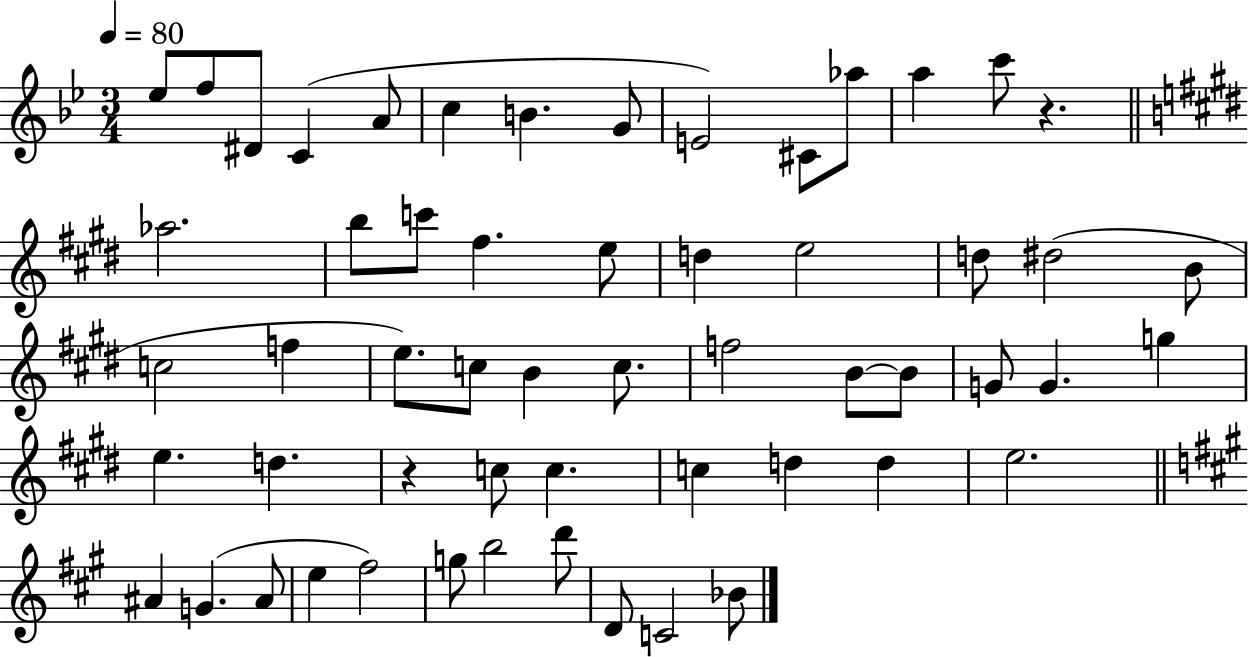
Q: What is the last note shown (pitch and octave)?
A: Bb4